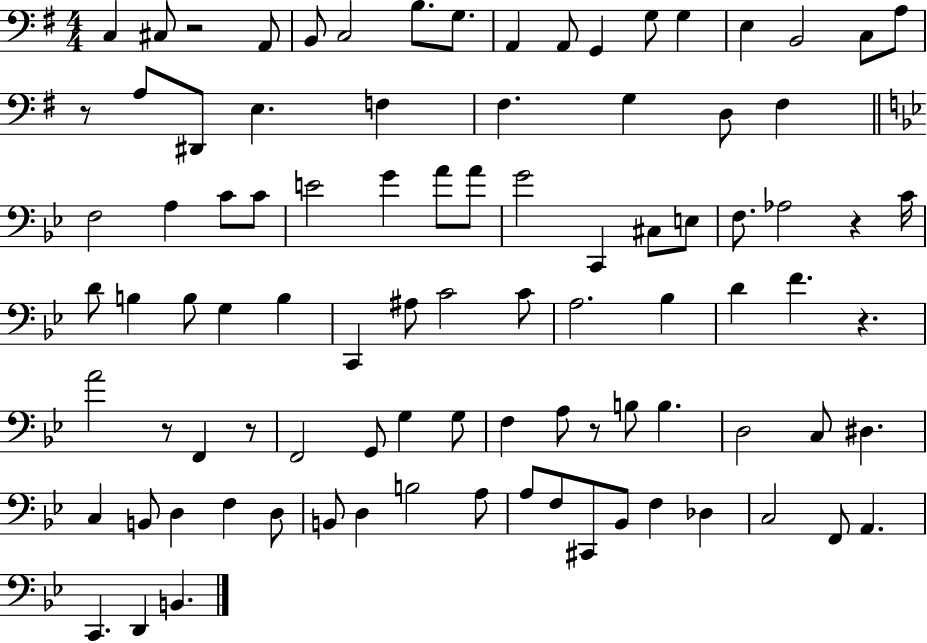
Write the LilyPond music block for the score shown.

{
  \clef bass
  \numericTimeSignature
  \time 4/4
  \key g \major
  c4 cis8 r2 a,8 | b,8 c2 b8. g8. | a,4 a,8 g,4 g8 g4 | e4 b,2 c8 a8 | \break r8 a8 dis,8 e4. f4 | fis4. g4 d8 fis4 | \bar "||" \break \key bes \major f2 a4 c'8 c'8 | e'2 g'4 a'8 a'8 | g'2 c,4 cis8 e8 | f8. aes2 r4 c'16 | \break d'8 b4 b8 g4 b4 | c,4 ais8 c'2 c'8 | a2. bes4 | d'4 f'4. r4. | \break a'2 r8 f,4 r8 | f,2 g,8 g4 g8 | f4 a8 r8 b8 b4. | d2 c8 dis4. | \break c4 b,8 d4 f4 d8 | b,8 d4 b2 a8 | a8 f8 cis,8 bes,8 f4 des4 | c2 f,8 a,4. | \break c,4. d,4 b,4. | \bar "|."
}